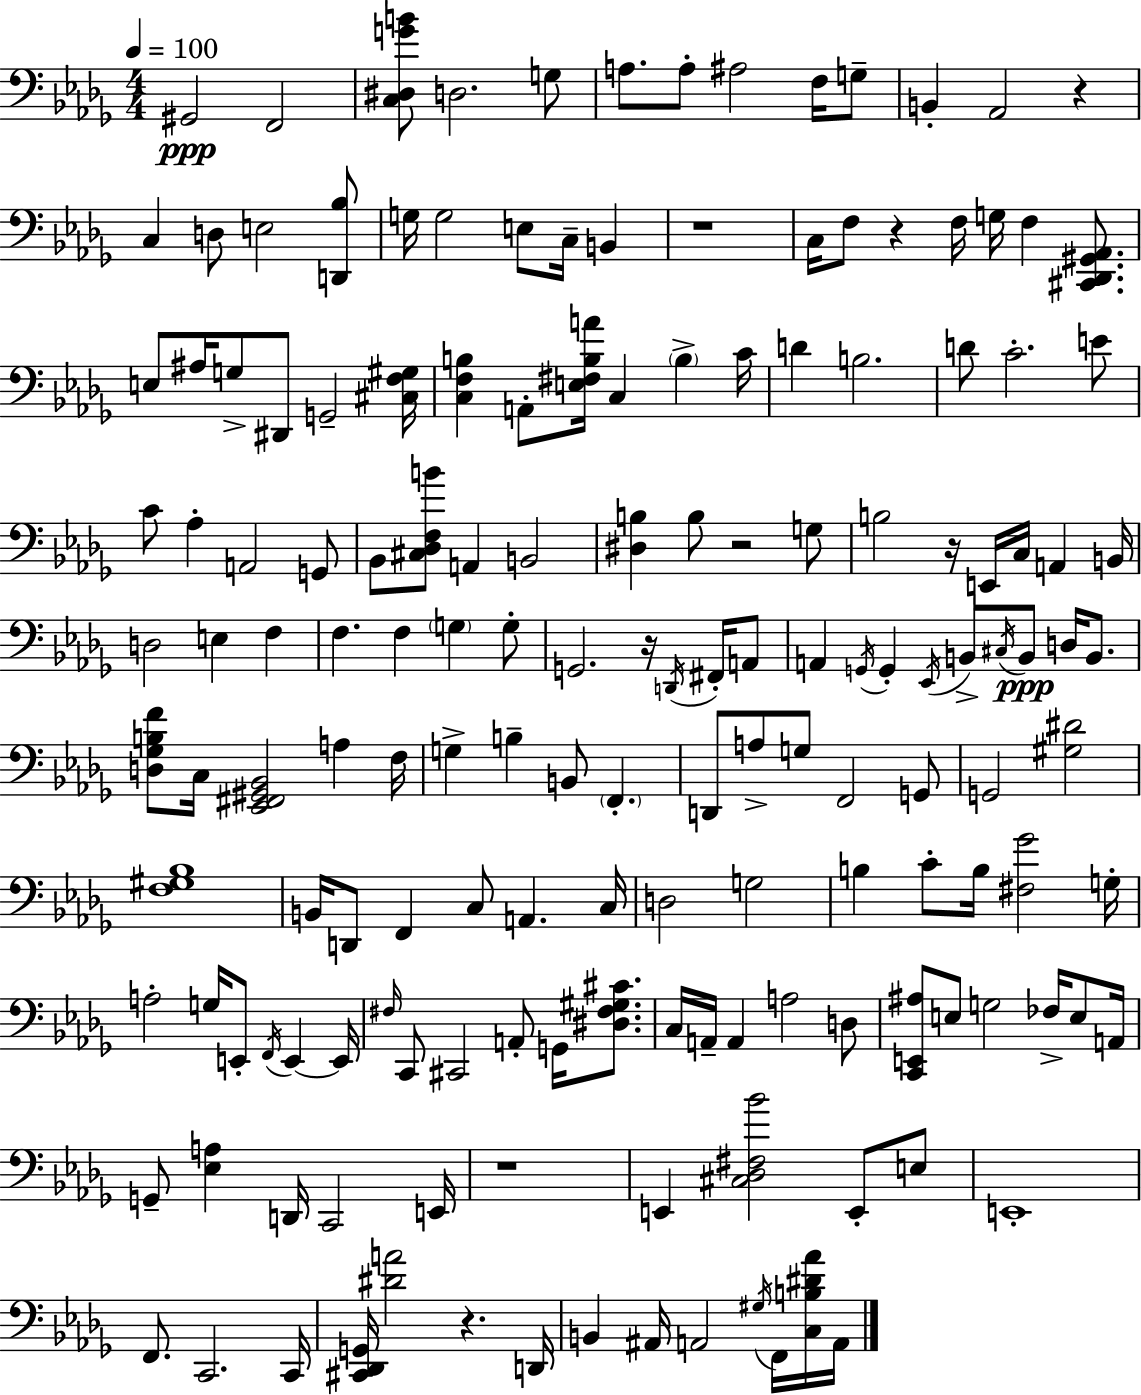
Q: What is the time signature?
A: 4/4